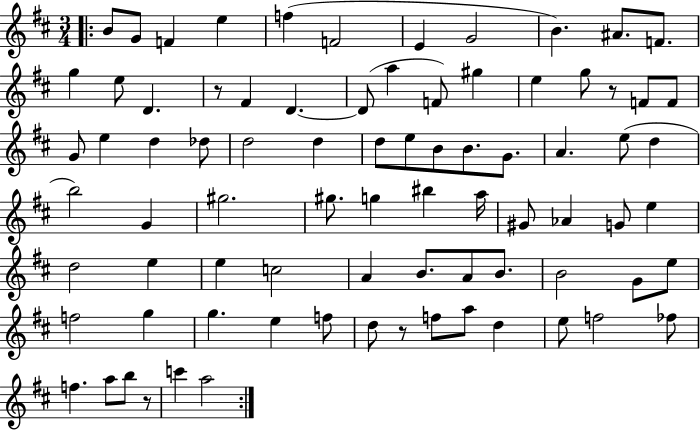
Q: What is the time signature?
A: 3/4